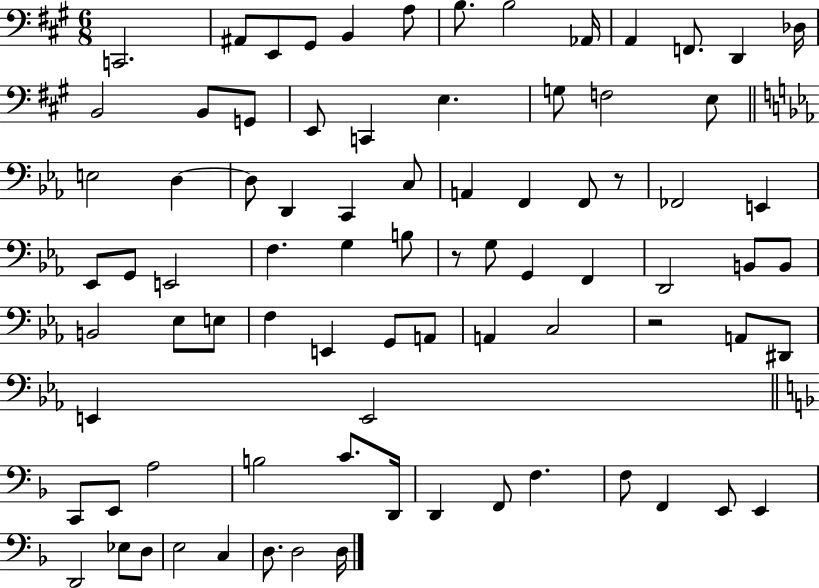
C2/h. A#2/e E2/e G#2/e B2/q A3/e B3/e. B3/h Ab2/s A2/q F2/e. D2/q Db3/s B2/h B2/e G2/e E2/e C2/q E3/q. G3/e F3/h E3/e E3/h D3/q D3/e D2/q C2/q C3/e A2/q F2/q F2/e R/e Fb2/h E2/q Eb2/e G2/e E2/h F3/q. G3/q B3/e R/e G3/e G2/q F2/q D2/h B2/e B2/e B2/h Eb3/e E3/e F3/q E2/q G2/e A2/e A2/q C3/h R/h A2/e D#2/e E2/q E2/h C2/e E2/e A3/h B3/h C4/e. D2/s D2/q F2/e F3/q. F3/e F2/q E2/e E2/q D2/h Eb3/e D3/e E3/h C3/q D3/e. D3/h D3/s